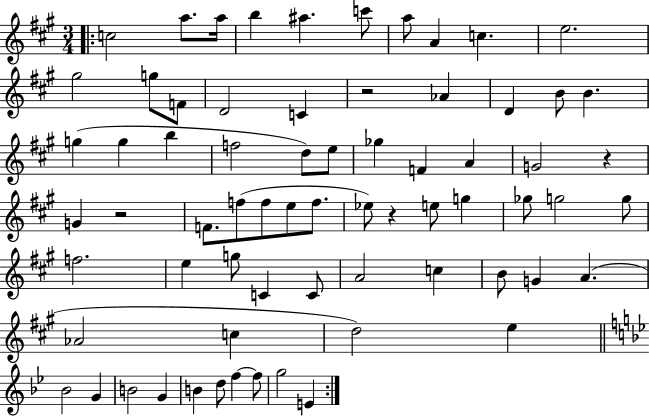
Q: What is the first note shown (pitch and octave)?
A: C5